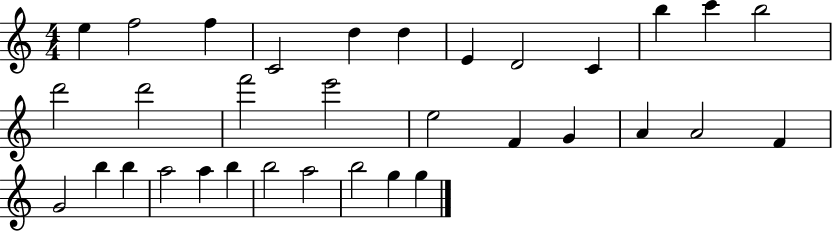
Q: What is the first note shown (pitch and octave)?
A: E5